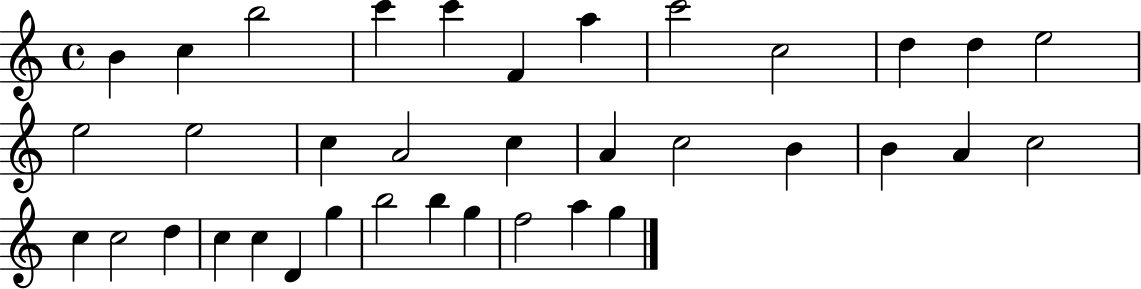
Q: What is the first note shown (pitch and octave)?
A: B4